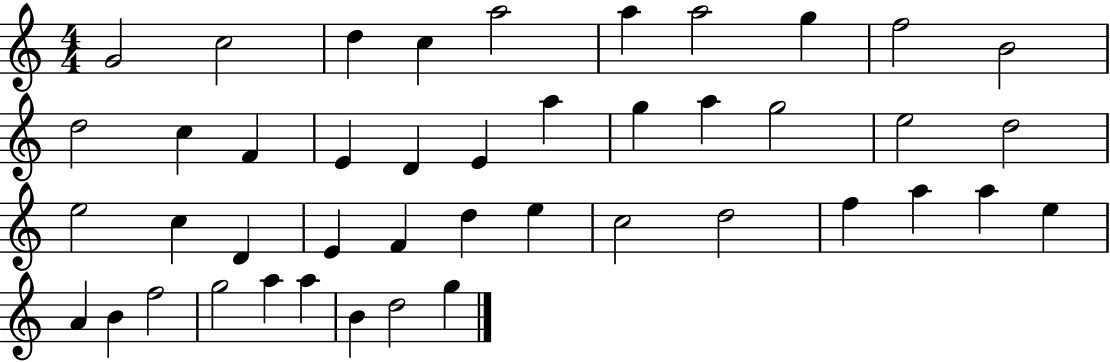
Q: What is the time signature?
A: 4/4